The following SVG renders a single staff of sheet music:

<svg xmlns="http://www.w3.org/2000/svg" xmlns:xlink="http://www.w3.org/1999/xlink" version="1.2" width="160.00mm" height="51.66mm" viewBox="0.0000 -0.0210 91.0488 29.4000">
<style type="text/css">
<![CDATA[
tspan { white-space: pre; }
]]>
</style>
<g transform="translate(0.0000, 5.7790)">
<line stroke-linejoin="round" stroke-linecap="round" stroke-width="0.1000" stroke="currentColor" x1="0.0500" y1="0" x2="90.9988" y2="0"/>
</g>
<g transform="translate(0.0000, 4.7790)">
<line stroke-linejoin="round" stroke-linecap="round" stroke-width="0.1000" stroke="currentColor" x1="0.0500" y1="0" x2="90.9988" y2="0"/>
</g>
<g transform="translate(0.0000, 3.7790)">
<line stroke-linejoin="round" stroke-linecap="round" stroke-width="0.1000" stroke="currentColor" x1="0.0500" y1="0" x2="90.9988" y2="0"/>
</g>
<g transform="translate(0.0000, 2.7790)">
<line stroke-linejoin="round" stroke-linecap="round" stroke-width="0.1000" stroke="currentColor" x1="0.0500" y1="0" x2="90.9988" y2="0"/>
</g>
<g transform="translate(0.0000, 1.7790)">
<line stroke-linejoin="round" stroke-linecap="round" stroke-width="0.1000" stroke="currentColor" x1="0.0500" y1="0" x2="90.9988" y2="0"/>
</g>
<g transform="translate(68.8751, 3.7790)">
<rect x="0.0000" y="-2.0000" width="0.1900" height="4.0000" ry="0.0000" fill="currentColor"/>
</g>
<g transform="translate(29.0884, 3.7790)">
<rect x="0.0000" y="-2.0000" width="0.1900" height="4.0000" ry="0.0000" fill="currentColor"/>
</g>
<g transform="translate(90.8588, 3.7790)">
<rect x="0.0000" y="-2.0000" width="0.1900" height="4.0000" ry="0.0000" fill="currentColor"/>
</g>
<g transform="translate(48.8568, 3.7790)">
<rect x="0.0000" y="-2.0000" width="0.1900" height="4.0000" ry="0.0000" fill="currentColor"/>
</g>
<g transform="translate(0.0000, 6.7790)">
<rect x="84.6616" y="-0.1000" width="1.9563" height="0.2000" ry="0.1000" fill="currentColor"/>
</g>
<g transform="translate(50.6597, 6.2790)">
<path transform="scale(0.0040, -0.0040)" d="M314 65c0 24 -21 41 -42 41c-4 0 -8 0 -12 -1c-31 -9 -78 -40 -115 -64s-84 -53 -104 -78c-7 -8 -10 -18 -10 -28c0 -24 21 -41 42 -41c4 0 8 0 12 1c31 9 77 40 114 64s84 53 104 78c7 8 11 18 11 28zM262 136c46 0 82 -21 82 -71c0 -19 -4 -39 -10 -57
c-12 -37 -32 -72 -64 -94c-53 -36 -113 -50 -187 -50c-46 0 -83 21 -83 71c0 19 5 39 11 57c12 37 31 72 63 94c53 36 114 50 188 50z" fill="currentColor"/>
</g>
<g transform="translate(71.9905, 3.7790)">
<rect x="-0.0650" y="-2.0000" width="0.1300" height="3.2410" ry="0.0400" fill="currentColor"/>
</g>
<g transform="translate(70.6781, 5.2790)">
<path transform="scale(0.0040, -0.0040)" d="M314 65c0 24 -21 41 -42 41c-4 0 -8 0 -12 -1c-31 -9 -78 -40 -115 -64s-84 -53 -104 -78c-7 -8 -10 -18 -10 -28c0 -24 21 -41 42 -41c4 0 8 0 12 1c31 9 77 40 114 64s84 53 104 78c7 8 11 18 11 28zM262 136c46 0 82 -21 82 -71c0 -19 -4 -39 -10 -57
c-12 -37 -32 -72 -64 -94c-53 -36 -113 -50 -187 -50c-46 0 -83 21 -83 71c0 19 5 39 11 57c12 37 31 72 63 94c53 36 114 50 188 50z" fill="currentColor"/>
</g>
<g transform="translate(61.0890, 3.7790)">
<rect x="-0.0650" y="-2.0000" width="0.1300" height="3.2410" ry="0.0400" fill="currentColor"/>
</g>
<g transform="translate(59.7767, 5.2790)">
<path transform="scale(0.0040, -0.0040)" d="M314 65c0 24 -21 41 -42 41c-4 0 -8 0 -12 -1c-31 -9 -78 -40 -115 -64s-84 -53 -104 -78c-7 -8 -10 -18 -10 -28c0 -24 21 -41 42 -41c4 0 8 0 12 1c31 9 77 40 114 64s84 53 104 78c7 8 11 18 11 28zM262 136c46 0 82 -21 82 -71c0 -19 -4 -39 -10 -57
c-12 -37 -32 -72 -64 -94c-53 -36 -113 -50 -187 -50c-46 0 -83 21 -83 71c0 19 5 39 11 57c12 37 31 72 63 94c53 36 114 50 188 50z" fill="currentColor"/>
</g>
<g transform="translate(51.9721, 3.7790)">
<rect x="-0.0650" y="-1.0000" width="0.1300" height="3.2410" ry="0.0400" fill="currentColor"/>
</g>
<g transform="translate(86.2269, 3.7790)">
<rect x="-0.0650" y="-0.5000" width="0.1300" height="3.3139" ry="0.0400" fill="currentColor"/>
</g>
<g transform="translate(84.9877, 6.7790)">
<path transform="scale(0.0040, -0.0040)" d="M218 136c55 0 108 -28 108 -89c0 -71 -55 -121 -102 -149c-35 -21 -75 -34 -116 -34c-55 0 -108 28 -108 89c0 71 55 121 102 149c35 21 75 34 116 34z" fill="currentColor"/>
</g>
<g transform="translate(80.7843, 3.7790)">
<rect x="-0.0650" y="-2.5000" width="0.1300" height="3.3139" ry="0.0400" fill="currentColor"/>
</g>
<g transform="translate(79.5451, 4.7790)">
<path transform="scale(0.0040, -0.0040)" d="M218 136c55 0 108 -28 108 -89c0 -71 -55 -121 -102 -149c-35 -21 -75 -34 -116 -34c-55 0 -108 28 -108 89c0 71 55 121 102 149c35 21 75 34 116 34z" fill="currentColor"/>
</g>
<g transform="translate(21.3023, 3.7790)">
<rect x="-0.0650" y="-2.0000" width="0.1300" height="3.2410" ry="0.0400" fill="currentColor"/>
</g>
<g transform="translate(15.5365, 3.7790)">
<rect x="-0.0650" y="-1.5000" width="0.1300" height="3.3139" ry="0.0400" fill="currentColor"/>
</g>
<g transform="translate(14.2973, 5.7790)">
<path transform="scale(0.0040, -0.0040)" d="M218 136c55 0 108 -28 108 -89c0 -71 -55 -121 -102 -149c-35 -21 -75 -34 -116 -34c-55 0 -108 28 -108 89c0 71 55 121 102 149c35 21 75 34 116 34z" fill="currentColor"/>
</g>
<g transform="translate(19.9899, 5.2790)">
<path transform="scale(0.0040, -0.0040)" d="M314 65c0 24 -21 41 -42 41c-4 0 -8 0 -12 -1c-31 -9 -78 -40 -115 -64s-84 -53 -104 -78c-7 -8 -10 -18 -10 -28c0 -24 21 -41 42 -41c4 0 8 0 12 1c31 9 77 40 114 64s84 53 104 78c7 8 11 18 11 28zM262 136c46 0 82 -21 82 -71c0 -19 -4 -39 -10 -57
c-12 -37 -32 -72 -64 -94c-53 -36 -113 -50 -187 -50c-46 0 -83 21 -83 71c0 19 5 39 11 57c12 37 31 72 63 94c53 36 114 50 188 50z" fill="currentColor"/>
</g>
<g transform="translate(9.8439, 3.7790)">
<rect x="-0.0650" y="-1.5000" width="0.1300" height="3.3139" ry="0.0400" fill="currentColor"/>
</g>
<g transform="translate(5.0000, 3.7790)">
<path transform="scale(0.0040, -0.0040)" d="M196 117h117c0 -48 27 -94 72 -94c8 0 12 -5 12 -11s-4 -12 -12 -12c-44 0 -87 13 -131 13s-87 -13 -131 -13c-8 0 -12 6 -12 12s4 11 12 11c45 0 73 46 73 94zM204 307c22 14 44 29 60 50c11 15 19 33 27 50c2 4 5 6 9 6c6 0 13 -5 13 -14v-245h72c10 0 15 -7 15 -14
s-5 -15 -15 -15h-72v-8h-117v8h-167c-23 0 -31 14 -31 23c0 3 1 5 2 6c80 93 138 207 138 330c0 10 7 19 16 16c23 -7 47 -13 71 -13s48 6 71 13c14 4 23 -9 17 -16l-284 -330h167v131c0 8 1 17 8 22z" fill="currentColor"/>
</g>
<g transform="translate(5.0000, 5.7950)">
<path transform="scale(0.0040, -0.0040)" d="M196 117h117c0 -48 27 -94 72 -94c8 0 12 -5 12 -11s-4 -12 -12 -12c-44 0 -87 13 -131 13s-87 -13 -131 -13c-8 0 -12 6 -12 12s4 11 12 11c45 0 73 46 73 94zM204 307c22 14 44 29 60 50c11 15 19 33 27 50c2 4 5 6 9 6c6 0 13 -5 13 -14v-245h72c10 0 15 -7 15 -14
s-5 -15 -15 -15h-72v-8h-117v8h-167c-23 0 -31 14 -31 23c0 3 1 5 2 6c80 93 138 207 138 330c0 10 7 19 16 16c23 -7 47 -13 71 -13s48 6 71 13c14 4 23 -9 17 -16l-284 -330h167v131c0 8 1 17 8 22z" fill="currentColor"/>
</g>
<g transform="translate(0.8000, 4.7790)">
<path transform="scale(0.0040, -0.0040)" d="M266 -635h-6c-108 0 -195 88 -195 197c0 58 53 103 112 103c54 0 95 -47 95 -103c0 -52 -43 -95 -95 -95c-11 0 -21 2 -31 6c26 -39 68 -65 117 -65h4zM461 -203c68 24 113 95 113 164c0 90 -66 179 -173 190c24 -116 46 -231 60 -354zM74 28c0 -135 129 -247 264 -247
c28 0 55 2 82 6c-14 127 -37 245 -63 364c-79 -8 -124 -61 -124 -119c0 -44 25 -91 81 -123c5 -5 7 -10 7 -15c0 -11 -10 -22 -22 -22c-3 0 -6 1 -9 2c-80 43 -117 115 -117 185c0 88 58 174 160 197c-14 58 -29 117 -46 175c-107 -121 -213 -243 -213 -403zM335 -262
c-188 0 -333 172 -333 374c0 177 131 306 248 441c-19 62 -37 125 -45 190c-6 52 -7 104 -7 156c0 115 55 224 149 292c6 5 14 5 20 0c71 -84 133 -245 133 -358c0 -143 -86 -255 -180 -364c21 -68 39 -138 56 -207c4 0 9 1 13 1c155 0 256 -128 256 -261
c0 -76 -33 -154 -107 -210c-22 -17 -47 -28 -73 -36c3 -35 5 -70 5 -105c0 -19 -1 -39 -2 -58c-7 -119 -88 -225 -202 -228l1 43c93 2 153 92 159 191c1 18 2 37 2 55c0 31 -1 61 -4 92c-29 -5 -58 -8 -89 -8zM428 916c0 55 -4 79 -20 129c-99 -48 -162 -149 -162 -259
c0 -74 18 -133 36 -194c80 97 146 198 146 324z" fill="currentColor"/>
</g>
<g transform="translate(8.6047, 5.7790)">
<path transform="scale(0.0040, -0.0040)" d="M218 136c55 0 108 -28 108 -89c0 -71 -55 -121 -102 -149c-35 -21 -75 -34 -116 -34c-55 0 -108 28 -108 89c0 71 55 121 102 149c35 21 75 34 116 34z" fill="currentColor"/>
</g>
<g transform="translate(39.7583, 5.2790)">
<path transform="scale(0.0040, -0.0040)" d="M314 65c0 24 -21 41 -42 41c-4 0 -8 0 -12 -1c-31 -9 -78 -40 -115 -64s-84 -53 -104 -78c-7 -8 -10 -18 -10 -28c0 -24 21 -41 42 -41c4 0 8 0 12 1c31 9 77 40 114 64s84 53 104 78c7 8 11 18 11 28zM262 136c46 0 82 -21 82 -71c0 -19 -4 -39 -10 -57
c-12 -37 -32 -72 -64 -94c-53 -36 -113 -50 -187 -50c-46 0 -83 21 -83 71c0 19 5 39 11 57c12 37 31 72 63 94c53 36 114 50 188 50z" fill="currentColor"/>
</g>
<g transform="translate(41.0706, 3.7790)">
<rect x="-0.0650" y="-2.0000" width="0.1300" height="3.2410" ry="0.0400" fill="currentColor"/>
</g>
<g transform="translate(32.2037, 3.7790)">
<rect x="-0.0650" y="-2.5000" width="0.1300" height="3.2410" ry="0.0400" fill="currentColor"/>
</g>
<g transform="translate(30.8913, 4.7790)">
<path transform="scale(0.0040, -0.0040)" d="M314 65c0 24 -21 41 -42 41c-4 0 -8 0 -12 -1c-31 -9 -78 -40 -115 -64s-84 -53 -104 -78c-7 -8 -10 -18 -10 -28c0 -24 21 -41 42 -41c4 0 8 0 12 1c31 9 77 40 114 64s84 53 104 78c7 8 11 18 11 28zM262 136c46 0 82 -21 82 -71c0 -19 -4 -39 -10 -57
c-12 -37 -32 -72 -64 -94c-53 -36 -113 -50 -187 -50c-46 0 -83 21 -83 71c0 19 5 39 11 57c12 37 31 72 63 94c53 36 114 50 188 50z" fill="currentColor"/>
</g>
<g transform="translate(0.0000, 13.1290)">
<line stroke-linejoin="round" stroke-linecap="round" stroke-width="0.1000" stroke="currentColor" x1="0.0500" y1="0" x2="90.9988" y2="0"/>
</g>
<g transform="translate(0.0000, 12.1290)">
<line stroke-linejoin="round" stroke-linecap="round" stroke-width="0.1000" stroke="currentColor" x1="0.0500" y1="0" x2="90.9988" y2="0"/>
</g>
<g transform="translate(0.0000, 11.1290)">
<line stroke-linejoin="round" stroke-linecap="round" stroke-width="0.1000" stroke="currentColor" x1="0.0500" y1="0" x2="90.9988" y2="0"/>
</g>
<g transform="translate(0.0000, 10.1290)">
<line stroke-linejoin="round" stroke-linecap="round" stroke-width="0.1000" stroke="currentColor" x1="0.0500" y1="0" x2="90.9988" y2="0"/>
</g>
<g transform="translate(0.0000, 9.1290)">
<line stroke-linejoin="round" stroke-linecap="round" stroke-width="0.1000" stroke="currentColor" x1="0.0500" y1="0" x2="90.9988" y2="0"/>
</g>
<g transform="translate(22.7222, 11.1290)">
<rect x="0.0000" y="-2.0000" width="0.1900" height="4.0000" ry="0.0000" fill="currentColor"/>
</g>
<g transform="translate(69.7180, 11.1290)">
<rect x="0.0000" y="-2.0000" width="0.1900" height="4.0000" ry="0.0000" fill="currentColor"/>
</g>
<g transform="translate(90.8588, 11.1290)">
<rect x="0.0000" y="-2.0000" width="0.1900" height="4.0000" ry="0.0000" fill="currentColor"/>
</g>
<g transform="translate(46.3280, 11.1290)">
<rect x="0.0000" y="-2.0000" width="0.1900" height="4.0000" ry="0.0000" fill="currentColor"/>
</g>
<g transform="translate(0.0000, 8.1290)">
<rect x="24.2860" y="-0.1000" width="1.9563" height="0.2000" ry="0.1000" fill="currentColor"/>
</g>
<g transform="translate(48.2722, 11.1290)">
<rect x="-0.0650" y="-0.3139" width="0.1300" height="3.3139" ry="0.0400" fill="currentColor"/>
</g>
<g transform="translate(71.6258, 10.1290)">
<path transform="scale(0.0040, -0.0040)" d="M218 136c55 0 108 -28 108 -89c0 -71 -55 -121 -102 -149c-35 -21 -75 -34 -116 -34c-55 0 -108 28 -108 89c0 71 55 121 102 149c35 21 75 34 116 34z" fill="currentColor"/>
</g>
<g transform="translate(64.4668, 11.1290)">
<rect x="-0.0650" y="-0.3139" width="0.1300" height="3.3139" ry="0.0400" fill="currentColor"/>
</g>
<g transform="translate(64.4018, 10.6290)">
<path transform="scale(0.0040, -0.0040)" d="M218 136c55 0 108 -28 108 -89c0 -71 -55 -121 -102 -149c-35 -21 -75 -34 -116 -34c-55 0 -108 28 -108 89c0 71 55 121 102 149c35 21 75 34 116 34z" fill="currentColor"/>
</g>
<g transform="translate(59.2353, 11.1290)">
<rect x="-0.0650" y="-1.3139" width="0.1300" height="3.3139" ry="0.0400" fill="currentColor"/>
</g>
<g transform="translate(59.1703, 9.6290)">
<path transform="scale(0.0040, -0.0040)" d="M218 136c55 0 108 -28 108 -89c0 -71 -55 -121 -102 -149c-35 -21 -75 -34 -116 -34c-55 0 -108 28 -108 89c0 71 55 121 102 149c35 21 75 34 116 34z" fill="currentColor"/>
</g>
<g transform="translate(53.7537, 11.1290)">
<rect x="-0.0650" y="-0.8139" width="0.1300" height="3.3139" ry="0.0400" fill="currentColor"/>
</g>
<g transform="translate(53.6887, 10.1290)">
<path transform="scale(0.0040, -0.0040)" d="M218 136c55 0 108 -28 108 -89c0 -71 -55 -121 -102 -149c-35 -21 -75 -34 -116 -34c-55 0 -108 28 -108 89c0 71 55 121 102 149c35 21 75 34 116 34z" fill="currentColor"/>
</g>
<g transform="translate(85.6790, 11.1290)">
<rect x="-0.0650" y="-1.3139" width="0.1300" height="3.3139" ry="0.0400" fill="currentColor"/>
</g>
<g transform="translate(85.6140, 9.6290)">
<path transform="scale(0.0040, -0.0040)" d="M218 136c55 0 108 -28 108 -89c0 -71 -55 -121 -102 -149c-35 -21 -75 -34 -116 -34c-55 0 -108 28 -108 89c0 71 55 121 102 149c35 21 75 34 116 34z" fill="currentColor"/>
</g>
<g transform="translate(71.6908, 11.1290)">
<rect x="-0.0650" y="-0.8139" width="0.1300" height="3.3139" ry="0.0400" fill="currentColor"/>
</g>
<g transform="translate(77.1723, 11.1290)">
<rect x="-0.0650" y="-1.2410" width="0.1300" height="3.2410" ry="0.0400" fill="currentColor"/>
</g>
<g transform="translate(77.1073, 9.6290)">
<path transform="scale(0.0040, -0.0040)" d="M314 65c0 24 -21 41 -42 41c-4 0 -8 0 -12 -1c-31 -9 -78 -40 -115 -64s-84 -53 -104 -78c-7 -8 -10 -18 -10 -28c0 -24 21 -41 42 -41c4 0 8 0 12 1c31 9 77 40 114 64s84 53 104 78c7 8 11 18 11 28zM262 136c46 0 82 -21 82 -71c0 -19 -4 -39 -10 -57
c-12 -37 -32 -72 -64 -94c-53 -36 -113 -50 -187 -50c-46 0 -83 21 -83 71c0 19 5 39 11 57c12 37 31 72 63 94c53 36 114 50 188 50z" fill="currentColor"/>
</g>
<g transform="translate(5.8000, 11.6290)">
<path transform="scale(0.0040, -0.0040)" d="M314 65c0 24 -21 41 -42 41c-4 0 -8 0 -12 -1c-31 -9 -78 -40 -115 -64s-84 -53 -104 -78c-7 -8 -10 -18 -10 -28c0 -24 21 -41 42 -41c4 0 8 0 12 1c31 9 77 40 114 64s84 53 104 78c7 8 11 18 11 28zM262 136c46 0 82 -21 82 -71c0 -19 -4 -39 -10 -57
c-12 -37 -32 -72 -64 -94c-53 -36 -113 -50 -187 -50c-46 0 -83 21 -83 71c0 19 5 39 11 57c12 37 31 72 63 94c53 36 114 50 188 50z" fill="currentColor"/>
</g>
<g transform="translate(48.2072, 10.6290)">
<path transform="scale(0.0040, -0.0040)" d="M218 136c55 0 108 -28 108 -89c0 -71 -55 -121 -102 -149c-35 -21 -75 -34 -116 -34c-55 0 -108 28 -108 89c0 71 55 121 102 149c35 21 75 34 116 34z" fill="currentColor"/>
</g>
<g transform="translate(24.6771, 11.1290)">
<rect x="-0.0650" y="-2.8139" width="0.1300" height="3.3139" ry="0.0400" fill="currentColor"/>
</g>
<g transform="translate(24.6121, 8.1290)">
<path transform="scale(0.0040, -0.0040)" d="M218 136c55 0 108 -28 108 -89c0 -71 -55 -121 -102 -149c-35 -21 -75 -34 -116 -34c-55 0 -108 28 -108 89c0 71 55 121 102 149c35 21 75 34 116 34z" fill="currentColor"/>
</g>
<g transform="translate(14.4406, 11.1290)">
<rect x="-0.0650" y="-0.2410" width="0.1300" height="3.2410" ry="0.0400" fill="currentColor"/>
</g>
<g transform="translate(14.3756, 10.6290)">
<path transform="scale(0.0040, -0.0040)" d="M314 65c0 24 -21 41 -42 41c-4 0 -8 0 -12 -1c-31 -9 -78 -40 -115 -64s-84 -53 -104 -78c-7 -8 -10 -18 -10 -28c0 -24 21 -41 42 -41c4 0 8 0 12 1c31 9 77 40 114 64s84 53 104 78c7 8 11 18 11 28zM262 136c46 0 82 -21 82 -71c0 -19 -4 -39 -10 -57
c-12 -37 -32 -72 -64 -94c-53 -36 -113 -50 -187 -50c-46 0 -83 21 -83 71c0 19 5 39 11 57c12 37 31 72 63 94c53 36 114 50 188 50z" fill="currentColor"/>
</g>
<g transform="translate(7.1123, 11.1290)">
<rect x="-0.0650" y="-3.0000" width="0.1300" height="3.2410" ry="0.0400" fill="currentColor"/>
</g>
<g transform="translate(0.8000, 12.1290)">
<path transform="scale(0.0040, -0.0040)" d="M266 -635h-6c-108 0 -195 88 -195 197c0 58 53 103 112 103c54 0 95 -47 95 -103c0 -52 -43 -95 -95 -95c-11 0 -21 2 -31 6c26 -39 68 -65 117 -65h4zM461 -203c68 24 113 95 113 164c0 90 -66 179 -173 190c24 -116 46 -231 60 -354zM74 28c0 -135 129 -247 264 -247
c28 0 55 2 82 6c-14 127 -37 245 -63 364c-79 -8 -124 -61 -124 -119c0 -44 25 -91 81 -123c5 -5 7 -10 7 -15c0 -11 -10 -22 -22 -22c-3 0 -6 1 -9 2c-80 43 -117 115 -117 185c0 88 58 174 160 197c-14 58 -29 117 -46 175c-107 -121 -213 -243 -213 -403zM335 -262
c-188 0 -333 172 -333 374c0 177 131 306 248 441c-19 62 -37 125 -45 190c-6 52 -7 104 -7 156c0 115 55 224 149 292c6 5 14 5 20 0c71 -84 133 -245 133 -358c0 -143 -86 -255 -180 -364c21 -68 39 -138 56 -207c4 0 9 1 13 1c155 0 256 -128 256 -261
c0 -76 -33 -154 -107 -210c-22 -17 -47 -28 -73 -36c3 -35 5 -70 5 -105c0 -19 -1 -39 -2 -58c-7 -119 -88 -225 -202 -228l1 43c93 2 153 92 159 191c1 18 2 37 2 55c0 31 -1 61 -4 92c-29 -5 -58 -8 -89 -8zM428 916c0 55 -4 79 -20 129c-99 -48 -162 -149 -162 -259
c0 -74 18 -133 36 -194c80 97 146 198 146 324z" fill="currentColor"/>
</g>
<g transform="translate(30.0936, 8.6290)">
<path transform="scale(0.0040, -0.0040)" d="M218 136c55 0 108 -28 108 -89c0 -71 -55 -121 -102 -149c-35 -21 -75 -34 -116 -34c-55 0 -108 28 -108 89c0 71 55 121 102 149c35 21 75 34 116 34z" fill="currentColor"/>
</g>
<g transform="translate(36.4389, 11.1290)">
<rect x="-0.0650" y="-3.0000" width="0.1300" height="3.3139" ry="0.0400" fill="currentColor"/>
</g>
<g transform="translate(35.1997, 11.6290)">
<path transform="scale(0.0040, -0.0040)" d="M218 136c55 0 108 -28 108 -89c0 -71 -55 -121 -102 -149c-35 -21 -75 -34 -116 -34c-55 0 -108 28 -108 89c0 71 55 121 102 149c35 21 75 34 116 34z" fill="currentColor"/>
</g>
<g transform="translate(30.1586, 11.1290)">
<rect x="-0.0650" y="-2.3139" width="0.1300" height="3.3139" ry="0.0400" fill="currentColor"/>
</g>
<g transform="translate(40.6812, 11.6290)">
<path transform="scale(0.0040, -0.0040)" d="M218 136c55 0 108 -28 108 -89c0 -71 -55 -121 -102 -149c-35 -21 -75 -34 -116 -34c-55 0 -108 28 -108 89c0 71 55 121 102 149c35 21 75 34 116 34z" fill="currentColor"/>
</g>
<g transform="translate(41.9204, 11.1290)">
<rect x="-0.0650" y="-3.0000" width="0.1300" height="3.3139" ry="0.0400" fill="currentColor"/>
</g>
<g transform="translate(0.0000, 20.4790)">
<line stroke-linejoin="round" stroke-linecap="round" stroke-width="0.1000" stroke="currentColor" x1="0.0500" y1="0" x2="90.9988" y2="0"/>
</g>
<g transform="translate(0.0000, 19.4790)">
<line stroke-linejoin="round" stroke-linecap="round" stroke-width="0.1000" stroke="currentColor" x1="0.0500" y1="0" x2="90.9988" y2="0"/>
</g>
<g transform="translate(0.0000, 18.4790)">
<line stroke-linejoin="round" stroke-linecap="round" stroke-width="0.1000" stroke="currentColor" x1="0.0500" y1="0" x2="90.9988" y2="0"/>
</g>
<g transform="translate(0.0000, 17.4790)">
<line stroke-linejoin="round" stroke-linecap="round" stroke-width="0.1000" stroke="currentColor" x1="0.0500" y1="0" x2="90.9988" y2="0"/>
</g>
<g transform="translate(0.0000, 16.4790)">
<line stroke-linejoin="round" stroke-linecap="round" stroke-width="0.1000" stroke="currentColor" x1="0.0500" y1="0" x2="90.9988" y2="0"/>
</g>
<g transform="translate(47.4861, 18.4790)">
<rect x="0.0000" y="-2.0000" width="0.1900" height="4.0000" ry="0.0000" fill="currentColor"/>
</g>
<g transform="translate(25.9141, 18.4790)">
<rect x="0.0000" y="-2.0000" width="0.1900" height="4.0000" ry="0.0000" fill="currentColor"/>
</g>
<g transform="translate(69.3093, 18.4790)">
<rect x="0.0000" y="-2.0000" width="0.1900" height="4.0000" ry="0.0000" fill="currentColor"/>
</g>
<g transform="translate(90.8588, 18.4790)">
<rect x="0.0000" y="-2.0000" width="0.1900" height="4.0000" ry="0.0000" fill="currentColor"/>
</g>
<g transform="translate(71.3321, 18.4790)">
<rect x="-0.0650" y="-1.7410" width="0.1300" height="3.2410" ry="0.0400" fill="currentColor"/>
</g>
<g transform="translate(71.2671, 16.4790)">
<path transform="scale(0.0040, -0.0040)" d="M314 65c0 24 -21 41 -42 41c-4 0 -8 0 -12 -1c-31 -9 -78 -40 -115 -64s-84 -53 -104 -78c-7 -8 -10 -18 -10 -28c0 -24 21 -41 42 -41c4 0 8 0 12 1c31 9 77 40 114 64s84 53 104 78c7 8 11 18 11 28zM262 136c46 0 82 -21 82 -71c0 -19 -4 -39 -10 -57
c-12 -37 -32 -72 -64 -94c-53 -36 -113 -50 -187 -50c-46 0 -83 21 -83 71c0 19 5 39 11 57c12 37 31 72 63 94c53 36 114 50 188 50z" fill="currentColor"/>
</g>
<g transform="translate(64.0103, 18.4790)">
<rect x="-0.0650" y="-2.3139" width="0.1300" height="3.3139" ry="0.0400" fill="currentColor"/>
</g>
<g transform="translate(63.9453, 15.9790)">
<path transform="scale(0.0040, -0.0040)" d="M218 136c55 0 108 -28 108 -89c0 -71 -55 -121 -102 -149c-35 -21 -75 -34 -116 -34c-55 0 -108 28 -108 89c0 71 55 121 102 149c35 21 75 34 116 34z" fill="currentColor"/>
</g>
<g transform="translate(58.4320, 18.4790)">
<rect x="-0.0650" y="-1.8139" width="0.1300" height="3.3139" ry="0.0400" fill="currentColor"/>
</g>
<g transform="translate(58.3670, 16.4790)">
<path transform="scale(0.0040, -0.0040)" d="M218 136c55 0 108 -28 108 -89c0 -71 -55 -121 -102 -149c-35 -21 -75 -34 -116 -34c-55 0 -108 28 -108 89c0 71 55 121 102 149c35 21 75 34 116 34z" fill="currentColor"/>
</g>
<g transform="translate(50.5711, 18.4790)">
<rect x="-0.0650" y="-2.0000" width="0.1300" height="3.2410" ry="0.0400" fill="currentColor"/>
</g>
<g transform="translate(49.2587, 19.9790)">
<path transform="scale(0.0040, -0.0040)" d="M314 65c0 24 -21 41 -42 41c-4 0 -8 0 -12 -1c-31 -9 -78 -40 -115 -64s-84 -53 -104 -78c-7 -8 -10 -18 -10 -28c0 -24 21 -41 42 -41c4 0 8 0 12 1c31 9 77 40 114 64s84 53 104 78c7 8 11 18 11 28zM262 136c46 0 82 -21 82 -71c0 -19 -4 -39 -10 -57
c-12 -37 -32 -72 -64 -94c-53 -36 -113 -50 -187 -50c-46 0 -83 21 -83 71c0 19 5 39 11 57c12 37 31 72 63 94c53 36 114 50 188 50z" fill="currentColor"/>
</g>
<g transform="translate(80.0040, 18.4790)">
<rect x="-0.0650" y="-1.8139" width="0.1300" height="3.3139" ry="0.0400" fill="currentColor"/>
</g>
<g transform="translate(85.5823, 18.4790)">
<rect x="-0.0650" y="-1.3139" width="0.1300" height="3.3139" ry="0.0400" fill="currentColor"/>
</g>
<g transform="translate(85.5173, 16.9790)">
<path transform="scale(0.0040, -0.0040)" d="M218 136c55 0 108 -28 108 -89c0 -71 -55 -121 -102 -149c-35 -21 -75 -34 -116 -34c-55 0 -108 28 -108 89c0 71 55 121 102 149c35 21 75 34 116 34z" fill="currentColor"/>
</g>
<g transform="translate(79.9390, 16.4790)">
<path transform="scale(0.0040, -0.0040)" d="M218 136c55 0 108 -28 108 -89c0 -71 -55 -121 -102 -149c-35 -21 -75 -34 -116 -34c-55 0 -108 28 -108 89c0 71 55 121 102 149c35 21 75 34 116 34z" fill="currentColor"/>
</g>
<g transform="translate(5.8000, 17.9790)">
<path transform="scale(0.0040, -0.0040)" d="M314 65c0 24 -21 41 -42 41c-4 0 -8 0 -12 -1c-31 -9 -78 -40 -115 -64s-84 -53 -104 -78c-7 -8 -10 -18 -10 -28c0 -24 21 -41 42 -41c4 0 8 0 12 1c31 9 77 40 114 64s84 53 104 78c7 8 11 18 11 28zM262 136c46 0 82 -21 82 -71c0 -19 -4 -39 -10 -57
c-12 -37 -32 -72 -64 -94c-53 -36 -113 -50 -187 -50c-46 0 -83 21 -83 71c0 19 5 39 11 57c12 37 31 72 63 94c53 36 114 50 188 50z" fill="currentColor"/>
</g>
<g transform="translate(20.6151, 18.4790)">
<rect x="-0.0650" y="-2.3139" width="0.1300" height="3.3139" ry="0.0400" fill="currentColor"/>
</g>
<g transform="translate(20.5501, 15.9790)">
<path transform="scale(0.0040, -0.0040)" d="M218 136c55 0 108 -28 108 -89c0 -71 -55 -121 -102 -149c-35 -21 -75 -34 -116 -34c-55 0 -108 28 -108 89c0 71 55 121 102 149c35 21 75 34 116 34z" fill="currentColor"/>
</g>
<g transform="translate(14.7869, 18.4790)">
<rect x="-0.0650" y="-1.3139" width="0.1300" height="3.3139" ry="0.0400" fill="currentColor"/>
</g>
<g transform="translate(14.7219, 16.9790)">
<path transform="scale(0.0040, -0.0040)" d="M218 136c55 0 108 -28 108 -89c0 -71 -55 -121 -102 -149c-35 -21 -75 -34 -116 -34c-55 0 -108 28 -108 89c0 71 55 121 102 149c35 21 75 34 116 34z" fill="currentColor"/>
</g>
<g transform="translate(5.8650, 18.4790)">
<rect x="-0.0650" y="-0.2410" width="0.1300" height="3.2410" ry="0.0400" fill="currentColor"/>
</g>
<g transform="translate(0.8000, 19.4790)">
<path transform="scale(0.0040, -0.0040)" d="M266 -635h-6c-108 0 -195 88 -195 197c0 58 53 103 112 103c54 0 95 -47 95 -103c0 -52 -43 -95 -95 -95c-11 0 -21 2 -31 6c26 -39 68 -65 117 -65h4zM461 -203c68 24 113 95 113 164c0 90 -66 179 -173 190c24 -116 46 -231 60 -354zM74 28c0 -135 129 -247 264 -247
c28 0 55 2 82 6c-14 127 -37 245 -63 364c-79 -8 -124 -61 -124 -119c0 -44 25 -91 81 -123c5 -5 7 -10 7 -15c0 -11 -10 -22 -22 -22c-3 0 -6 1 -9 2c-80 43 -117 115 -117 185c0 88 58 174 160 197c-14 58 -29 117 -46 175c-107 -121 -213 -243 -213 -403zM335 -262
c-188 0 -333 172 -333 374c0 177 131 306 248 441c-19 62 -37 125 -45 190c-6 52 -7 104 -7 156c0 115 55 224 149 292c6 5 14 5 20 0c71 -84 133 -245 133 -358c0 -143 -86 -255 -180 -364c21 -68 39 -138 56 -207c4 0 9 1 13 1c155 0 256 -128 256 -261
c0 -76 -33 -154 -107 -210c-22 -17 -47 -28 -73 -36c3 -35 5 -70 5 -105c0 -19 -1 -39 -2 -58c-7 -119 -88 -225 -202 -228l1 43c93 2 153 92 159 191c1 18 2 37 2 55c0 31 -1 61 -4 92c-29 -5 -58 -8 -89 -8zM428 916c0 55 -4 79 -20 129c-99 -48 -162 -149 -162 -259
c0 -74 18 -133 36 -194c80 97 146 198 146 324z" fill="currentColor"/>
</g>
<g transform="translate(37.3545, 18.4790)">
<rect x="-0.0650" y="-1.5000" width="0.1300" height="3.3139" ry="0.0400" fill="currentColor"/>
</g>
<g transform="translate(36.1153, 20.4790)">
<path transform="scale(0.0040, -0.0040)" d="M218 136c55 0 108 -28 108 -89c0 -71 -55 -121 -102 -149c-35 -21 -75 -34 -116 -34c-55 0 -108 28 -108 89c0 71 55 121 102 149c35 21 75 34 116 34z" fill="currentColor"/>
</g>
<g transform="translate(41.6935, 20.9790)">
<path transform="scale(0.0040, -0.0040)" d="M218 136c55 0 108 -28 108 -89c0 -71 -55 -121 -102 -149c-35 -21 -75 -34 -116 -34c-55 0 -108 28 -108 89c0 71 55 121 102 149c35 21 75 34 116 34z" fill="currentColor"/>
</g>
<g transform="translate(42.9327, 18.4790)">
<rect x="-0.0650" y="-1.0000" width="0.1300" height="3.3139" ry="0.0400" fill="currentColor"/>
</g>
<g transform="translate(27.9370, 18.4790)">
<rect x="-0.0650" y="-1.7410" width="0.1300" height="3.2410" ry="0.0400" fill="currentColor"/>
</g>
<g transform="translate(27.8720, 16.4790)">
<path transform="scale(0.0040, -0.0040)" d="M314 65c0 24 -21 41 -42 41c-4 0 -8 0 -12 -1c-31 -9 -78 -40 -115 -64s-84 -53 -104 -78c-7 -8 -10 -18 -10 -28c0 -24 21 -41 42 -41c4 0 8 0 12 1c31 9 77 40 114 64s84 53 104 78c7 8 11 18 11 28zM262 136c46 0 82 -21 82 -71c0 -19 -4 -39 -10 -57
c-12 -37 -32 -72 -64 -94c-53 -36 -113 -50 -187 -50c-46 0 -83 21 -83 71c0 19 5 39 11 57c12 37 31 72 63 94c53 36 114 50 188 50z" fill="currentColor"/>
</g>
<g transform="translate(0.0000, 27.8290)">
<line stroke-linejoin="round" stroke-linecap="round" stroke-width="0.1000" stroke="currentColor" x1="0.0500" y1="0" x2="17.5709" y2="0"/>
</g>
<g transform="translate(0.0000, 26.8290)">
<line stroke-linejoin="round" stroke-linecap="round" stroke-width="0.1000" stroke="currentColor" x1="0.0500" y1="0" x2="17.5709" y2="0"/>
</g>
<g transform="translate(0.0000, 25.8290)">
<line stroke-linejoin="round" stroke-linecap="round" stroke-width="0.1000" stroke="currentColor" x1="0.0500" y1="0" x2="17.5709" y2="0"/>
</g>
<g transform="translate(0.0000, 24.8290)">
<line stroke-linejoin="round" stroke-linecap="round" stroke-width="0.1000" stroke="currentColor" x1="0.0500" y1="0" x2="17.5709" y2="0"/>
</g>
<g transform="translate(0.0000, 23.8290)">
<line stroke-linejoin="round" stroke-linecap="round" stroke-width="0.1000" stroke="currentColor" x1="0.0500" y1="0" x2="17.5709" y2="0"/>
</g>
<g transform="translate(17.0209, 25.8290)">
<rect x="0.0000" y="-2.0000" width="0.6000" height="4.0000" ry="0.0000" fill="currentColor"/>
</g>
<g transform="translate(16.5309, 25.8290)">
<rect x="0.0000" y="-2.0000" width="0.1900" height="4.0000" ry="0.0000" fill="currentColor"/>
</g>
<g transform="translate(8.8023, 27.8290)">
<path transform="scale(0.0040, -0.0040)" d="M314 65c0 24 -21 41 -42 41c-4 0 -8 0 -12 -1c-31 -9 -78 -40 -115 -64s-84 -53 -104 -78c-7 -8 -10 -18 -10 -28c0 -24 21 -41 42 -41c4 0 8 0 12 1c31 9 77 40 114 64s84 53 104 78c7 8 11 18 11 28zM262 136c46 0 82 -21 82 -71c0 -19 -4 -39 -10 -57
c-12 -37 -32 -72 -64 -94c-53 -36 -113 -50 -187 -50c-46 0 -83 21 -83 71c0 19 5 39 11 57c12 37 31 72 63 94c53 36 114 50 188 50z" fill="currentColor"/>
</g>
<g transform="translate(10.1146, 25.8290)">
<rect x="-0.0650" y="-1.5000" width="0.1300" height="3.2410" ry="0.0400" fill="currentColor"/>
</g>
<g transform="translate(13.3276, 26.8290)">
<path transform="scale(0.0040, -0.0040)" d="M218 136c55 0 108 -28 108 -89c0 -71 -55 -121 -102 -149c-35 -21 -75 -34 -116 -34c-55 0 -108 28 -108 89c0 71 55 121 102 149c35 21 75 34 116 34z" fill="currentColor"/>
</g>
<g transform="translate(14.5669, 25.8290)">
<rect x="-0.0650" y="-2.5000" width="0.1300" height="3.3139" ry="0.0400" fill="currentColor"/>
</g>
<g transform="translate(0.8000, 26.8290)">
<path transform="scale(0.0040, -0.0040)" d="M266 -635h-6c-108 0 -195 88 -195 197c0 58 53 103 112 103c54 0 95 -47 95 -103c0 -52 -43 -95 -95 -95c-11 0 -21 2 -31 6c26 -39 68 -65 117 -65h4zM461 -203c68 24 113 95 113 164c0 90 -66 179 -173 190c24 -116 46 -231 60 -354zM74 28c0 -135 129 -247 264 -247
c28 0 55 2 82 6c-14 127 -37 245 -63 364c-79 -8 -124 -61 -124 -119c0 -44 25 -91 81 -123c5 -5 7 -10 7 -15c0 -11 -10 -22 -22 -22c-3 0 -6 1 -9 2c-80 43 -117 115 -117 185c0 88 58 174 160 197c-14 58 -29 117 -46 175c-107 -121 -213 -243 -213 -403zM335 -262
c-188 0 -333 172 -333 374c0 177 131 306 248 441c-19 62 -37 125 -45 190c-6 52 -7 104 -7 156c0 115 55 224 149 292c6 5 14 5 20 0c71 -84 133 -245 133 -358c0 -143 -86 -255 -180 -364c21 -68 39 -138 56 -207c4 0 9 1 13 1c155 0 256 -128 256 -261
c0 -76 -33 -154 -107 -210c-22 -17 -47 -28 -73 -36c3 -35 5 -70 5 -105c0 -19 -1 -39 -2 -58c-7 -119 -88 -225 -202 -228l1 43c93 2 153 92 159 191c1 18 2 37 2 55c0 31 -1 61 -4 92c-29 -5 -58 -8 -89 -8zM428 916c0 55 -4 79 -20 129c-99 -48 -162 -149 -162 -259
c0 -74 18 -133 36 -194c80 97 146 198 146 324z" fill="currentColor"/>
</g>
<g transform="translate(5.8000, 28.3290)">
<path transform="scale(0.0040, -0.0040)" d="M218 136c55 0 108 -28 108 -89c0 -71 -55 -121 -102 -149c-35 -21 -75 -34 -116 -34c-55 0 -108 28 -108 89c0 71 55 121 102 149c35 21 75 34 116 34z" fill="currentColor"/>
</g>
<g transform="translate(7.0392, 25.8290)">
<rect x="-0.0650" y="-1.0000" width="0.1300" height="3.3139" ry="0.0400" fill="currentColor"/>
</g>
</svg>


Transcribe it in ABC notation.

X:1
T:
M:4/4
L:1/8
K:C
E2 E2 F4 | G4 F4 | D4 F4 | F4 G2 C2 |
A4 c4 | a2 g2 A2 A2 | c2 d2 e2 c2 | d2 e4 e2 |
c4 e2 g2 | f4 E2 D2 | F4 f2 g2 | f4 f2 e2 |
D2 E4 G2 |]